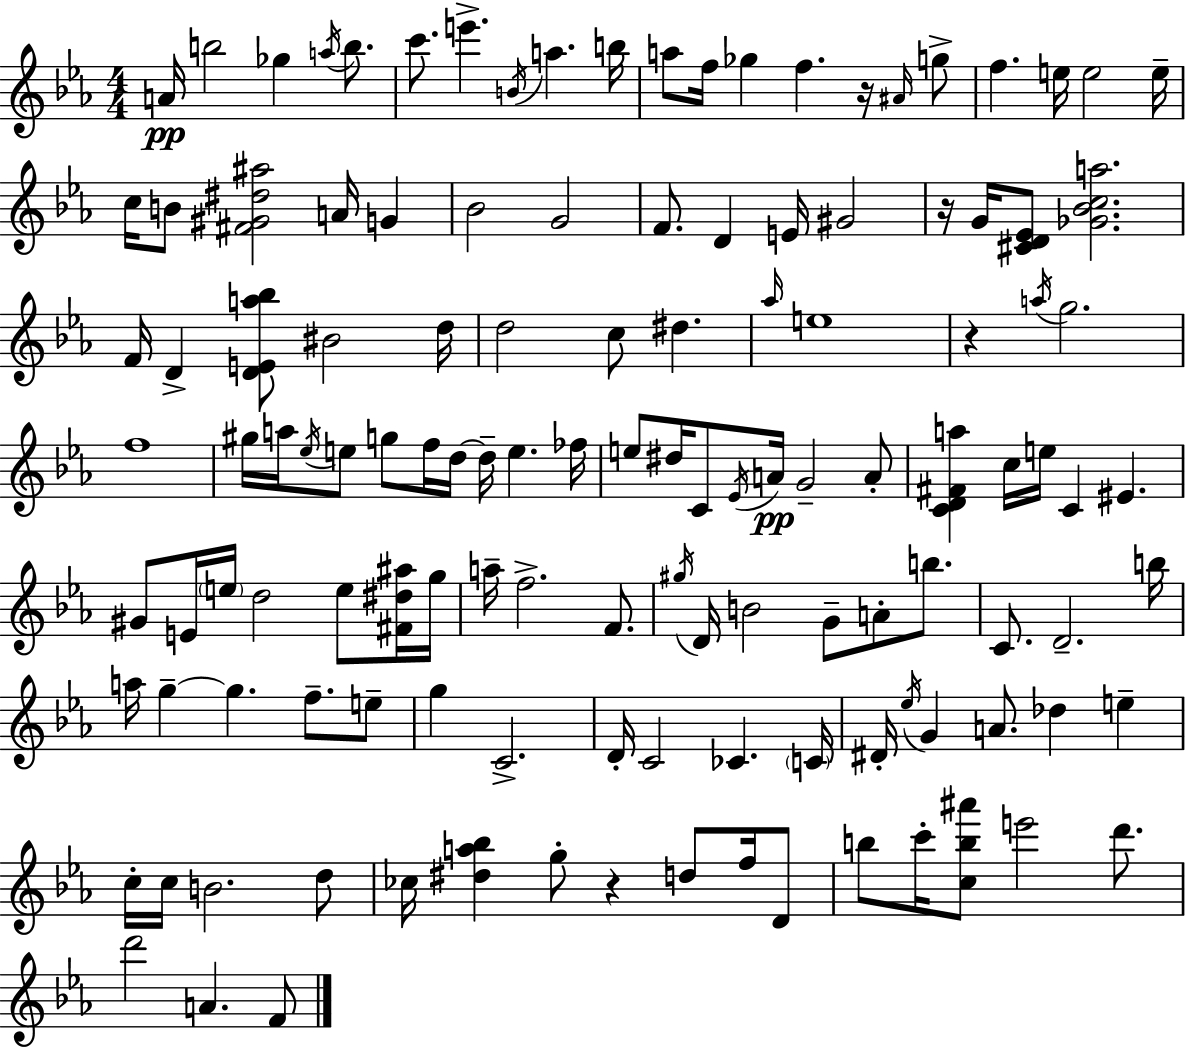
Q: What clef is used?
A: treble